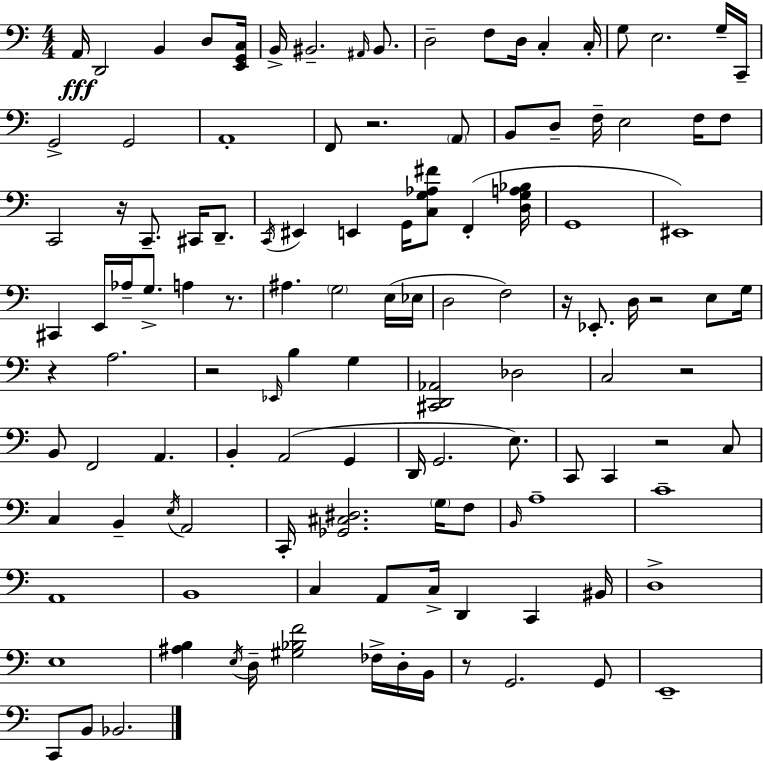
{
  \clef bass
  \numericTimeSignature
  \time 4/4
  \key c \major
  a,16\fff d,2 b,4 d8 <e, g, c>16 | b,16-> bis,2.-- \grace { ais,16 } bis,8. | d2-- f8 d16 c4-. c16-. | g8 e2. g16-- c,16-- | \break g,2-> g,2 | a,1-. | f,8 r2. \parenthesize a,8 | b,8 d8-- f16-- e2 f16 f8 | \break c,2 r16 c,8.-- cis,16 d,8.-- | \acciaccatura { c,16 } eis,4 e,4 g,16 <c g aes fis'>8 f,4-.( <d g a bes>16 | g,1 | eis,1) | \break cis,4 e,16 aes16-- g8.-> a4 r8. | ais4. \parenthesize g2 e16( ees16 | d2 f2) | r16 ees,8.-. d16 r2 e8 g16 | \break r4 a2. | r2 \grace { ees,16 } b4 g4 | <cis, d, aes,>2 des2 | c2 r2 | \break b,8 f,2 a,4. | b,4-. a,2( g,4 | d,16 g,2. e8.) | c,8 c,4 r2 c8 | \break c4 b,4-- \acciaccatura { e16 } a,2 | c,16-. <ges, cis dis>2. \parenthesize g16 f8 | \grace { b,16 } a1-- | c'1-- | \break a,1 | b,1 | c4 a,8 c16-> d,4 c,4 bis,16 | d1-> | \break e1 | <ais b>4 \acciaccatura { e16 } d16-- <gis bes f'>2 fes16-> d16-. b,16 | r8 g,2. g,8 | e,1-- | \break c,8 b,8 bes,2. | \bar "|."
}